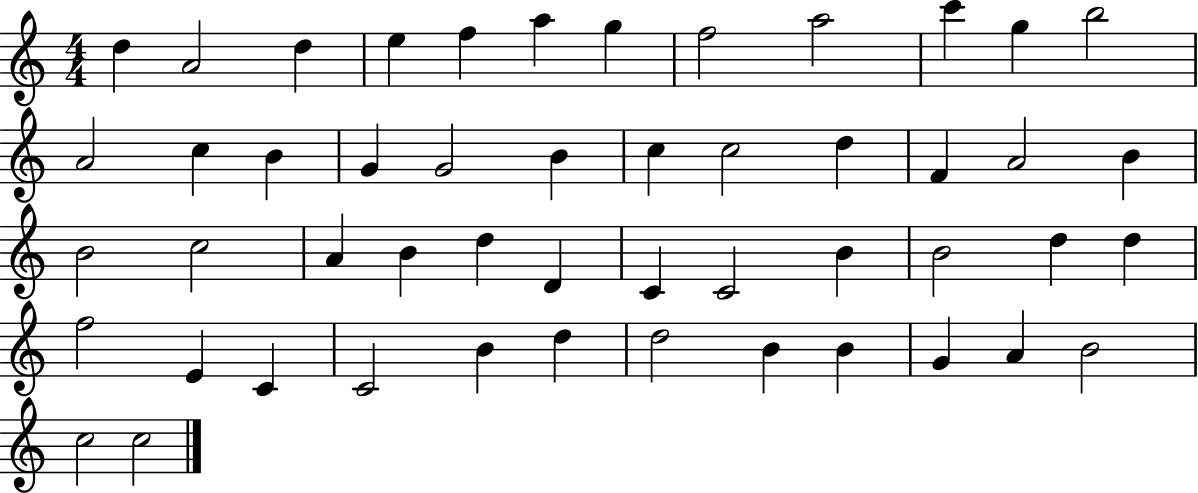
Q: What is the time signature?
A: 4/4